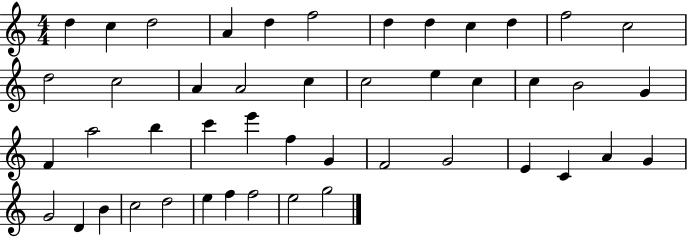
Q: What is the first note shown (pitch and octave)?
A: D5